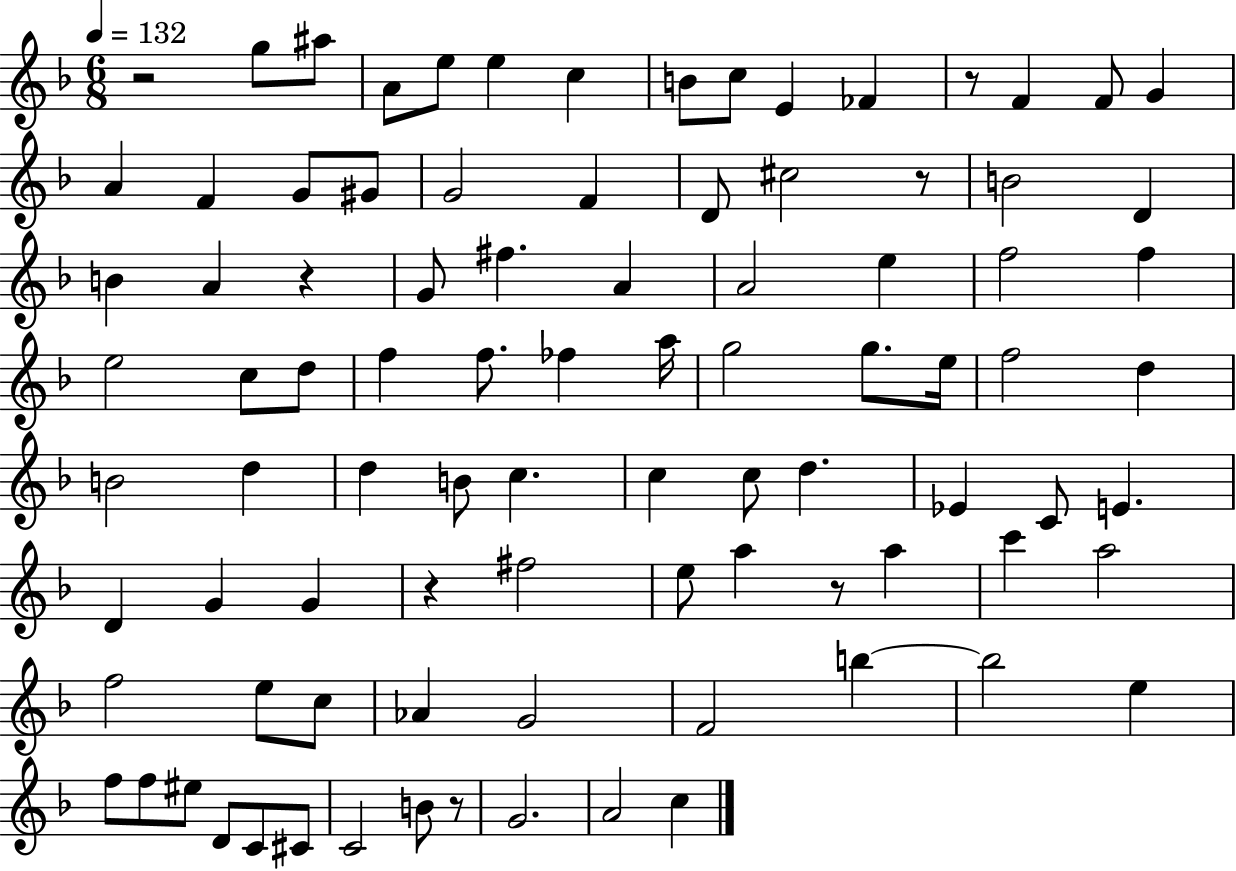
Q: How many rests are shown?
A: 7